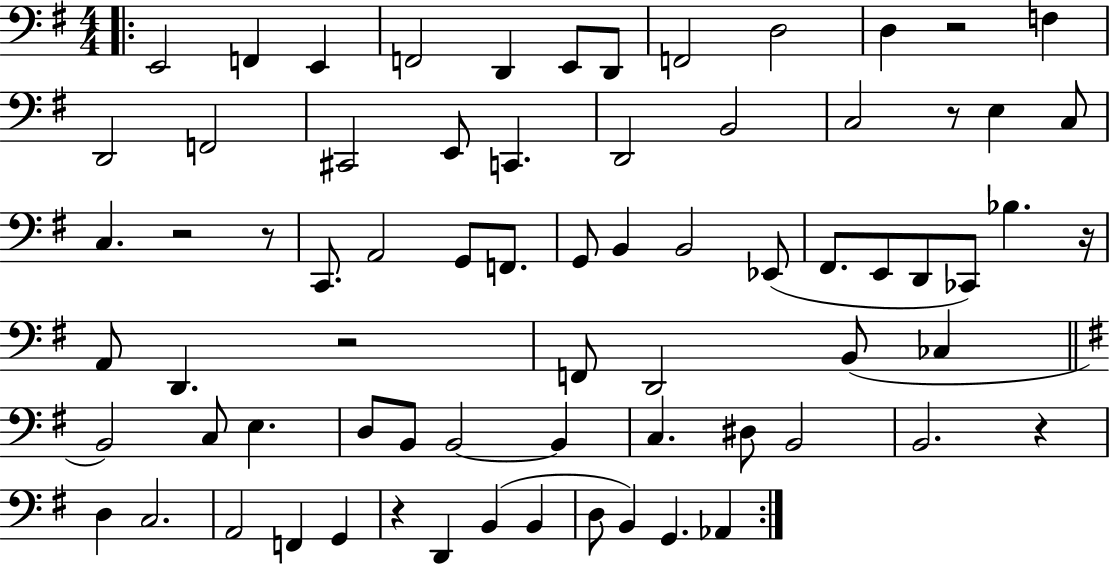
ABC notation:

X:1
T:
M:4/4
L:1/8
K:G clef=bass
|: E,,4 =F,,2 E,,2 | =F,,4 D,,2 E,, D,, | =F,,4 D,4 | D,2 z4 =F,2 |
D,,4 =F,,4 | ^C,,4 E,, =C,,3 | D,,4 B,,4 | C,4 z E,2 C, |
C,3 z4 z | C,,3/2 A,,4 G,, =F,,3/2 | G,, B,,2 B,,4 (_E,, | F,,3/2 E,, D,, _C,,) _B,3 z/2 |
A,, D,,3 z4 | =F,, D,,4 (B,, _C,2 ||
K:G clef=bass
B,,4) C, E,3 | D, B,, B,,4- B,,2 | C,3 ^D, B,,4 | B,,6 z2 |
D,2 C,6 | A,,4 =F,,2 G,,2 | z2 D,,2 (B,,2 B,,2 | D, B,,2) G,,3 _A,,2 :|